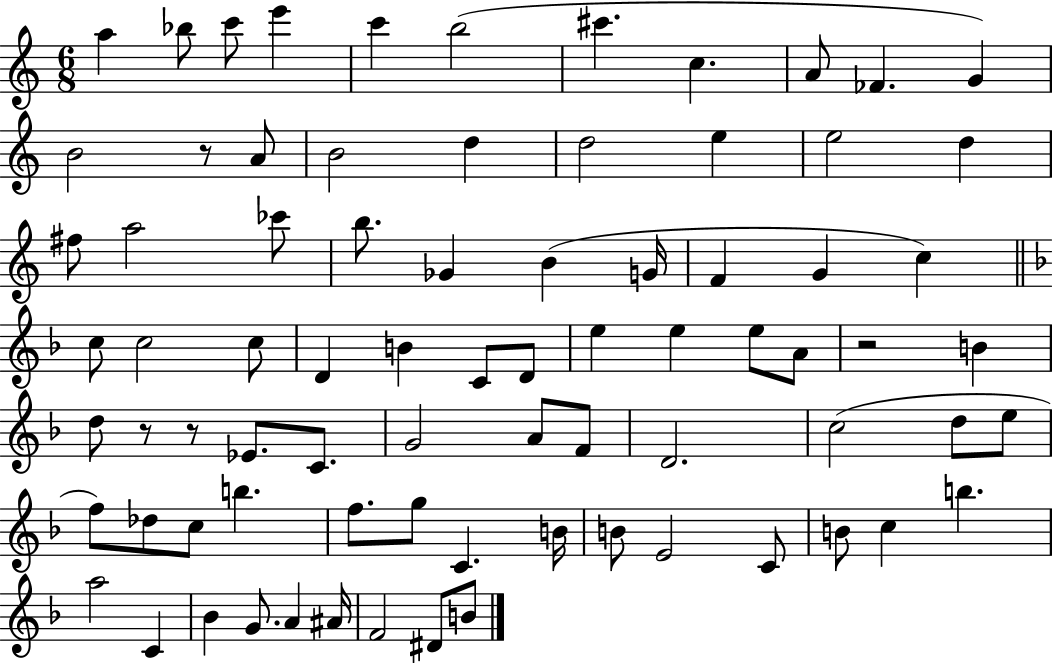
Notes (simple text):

A5/q Bb5/e C6/e E6/q C6/q B5/h C#6/q. C5/q. A4/e Fb4/q. G4/q B4/h R/e A4/e B4/h D5/q D5/h E5/q E5/h D5/q F#5/e A5/h Cb6/e B5/e. Gb4/q B4/q G4/s F4/q G4/q C5/q C5/e C5/h C5/e D4/q B4/q C4/e D4/e E5/q E5/q E5/e A4/e R/h B4/q D5/e R/e R/e Eb4/e. C4/e. G4/h A4/e F4/e D4/h. C5/h D5/e E5/e F5/e Db5/e C5/e B5/q. F5/e. G5/e C4/q. B4/s B4/e E4/h C4/e B4/e C5/q B5/q. A5/h C4/q Bb4/q G4/e. A4/q A#4/s F4/h D#4/e B4/e